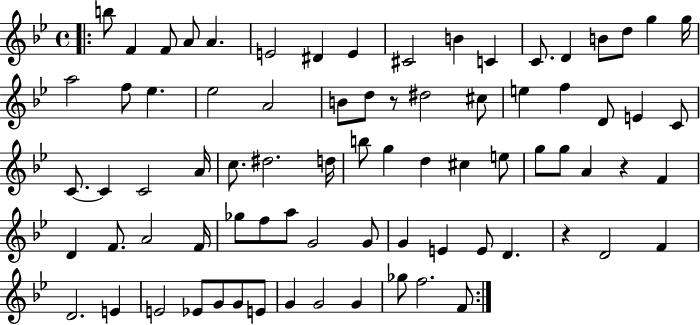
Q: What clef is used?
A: treble